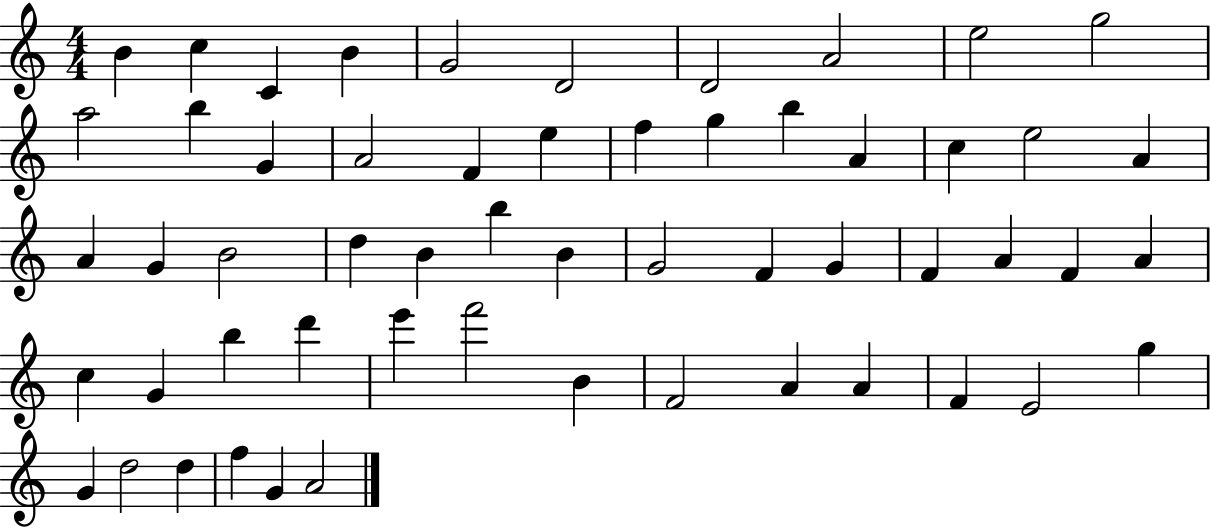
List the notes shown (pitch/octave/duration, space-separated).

B4/q C5/q C4/q B4/q G4/h D4/h D4/h A4/h E5/h G5/h A5/h B5/q G4/q A4/h F4/q E5/q F5/q G5/q B5/q A4/q C5/q E5/h A4/q A4/q G4/q B4/h D5/q B4/q B5/q B4/q G4/h F4/q G4/q F4/q A4/q F4/q A4/q C5/q G4/q B5/q D6/q E6/q F6/h B4/q F4/h A4/q A4/q F4/q E4/h G5/q G4/q D5/h D5/q F5/q G4/q A4/h